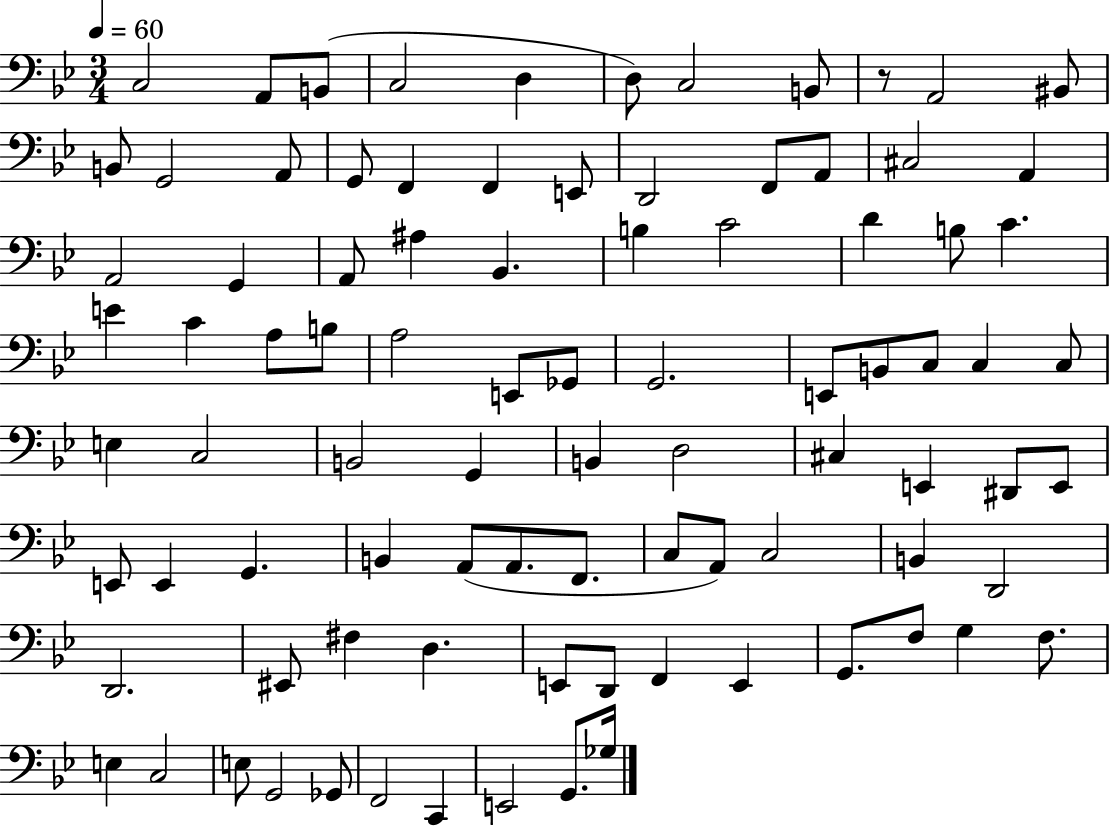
C3/h A2/e B2/e C3/h D3/q D3/e C3/h B2/e R/e A2/h B#2/e B2/e G2/h A2/e G2/e F2/q F2/q E2/e D2/h F2/e A2/e C#3/h A2/q A2/h G2/q A2/e A#3/q Bb2/q. B3/q C4/h D4/q B3/e C4/q. E4/q C4/q A3/e B3/e A3/h E2/e Gb2/e G2/h. E2/e B2/e C3/e C3/q C3/e E3/q C3/h B2/h G2/q B2/q D3/h C#3/q E2/q D#2/e E2/e E2/e E2/q G2/q. B2/q A2/e A2/e. F2/e. C3/e A2/e C3/h B2/q D2/h D2/h. E#2/e F#3/q D3/q. E2/e D2/e F2/q E2/q G2/e. F3/e G3/q F3/e. E3/q C3/h E3/e G2/h Gb2/e F2/h C2/q E2/h G2/e. Gb3/s